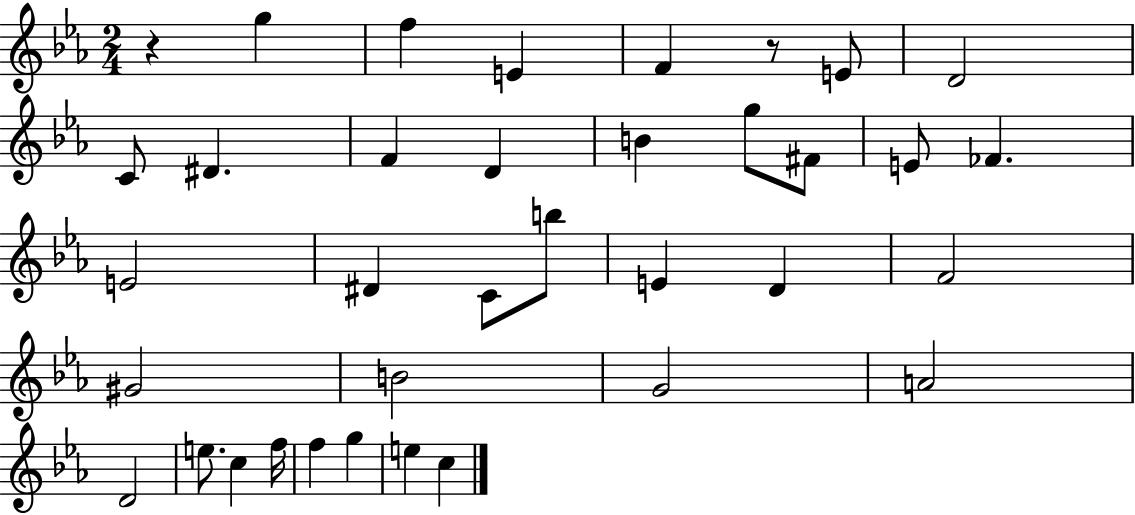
X:1
T:
M:2/4
L:1/8
K:Eb
z2 g2 | f2 =E2 | F2 z =E | D4 |
C ^D3 | F2 D2 | =B2 g ^F | =E _F3 |
=E4 | ^D2 C =b | =E2 D2 | F4 |
^G4 | =B4 | G4 | =A4 |
D4 | =e3/2 c2 f/2 | f2 g2 | =e2 c2 |]